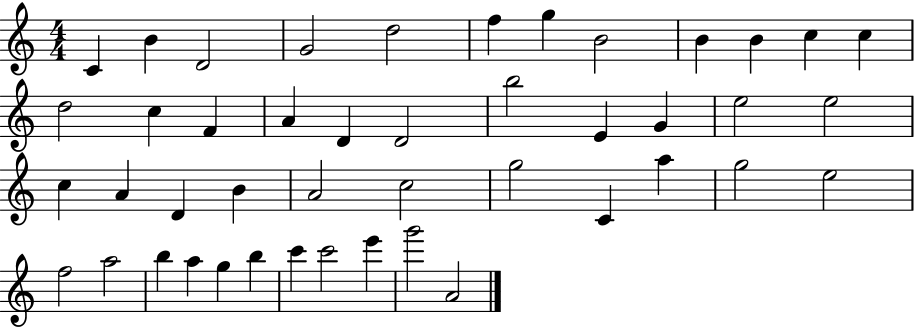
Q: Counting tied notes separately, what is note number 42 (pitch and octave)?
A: C6